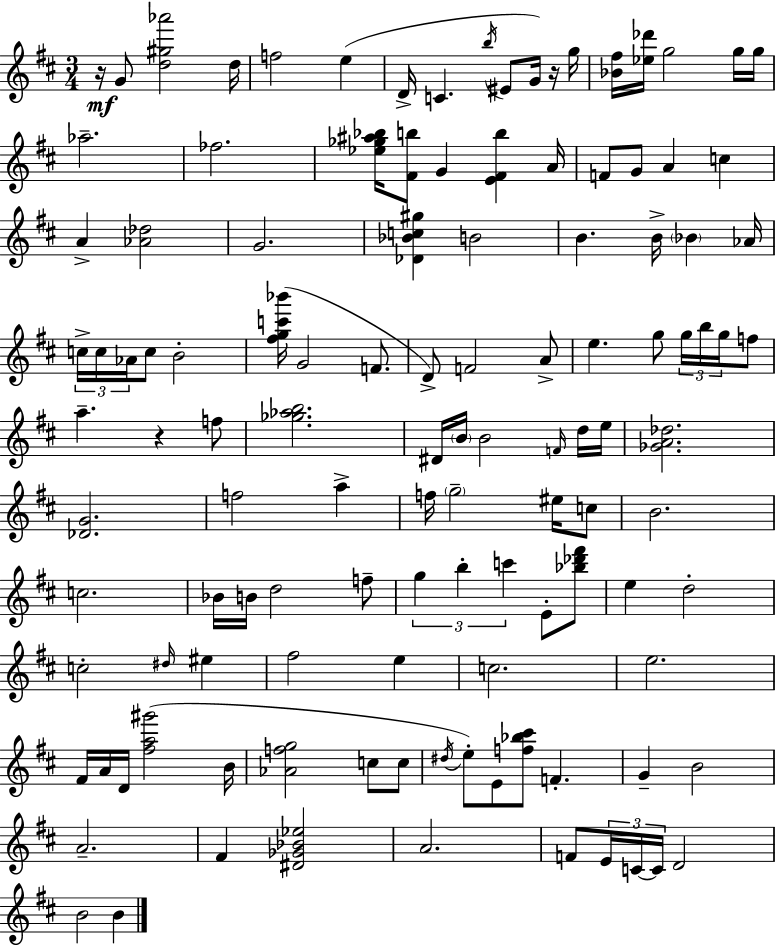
X:1
T:
M:3/4
L:1/8
K:D
!mf!z/2 G [d^g_a']4 d/2 | =f4 (e2 | !accent!D/2 =C3 {/b/2} ^E G/2) z/2 g/2 | [_Bf]/2 [_e_d']/2 g4 g/2 g/2 |
!tenuto!_a6 | _f6 | [_e_g^a_b]/2 [F=b] =G2 [=EF=b]2 =A/2 | =F G A2 =c2 |
!accent!A2 [_A_d]4 | G6 | [_D_B=c^g]2 =B4 | B3 !accent!B/2 _B2 _A/2 |
(3!accent!=c/2 =c/2 _A/2 =c .B4 | ([fg=c'_b']/2 G4 =F3/2 | !accent!D) =F4 !accent!A | e3 g (3g/2 b/2 g/2 =f |
!tenuto!a3 z2 =f | [_g_ab]6 | ^D/2 B/2 B4 {=F/2} =d/2 e/2 | [_GA_d]6 |
[_DG]6 | =f4 !accent!a2 | =f/2 !tenuto!g4 ^e/2 =c | B6 |
=c6 | _B/2 =B/2 d4 !tenuto!=f | (3g2 .b2 =c'2 .E [_b_d'f'] | e2 .d4 |
.=c4 {^d/2} ^e2 | f4 e2 | =c6 | e6 |
F/2 A/2 D/2 ([fa^g']4 B/2 | [_A=fg]4 =c =c | {/^d/2} .e) E [=f_bc'] .=F3 | !tenuto!G2 B4 |
!tenuto!A6 | F2 [^D_G_B_e]4 | A6 | =F (3E/2 =C/2- =C/2 D4 |
B4 B2 |]